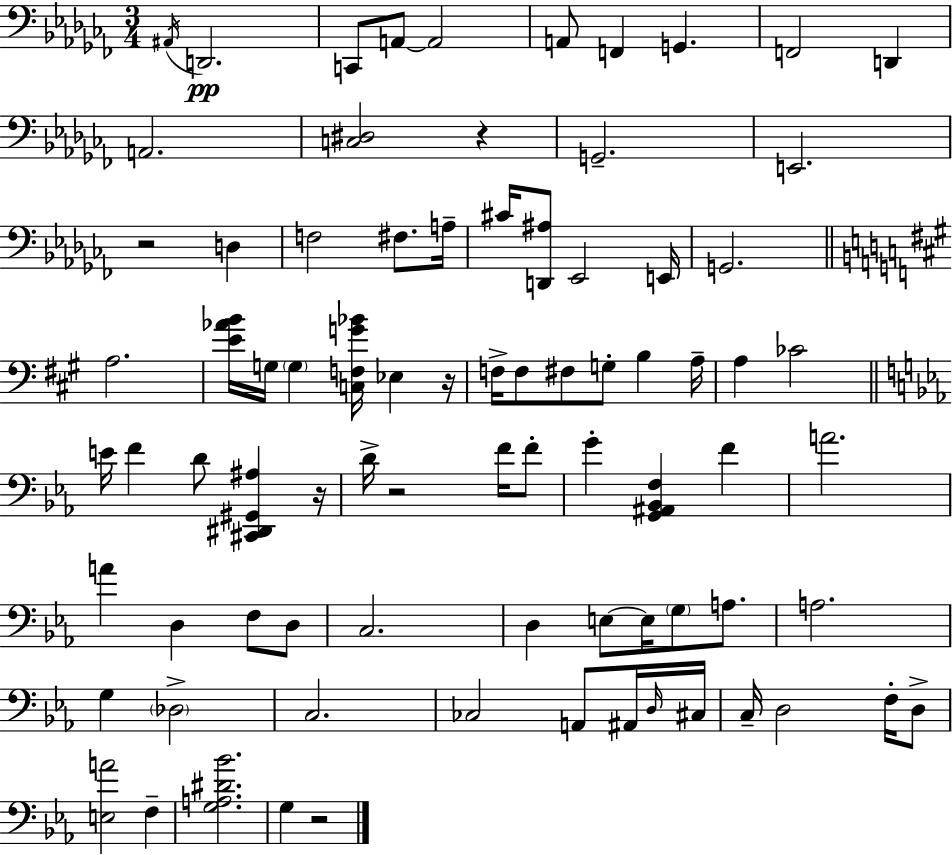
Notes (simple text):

{A#2/s} D2/h. C2/e A2/e A2/h A2/e F2/q G2/q. F2/h D2/q A2/h. [C3,D#3]/h R/q G2/h. E2/h. R/h D3/q F3/h F#3/e. A3/s C#4/s [D2,A#3]/e Eb2/h E2/s G2/h. A3/h. [E4,Ab4,B4]/s G3/s G3/q [C3,F3,G4,Bb4]/s Eb3/q R/s F3/s F3/e F#3/e G3/e B3/q A3/s A3/q Cb4/h E4/s F4/q D4/e [C#2,D#2,G#2,A#3]/q R/s D4/s R/h F4/s F4/e G4/q [G2,A#2,Bb2,F3]/q F4/q A4/h. A4/q D3/q F3/e D3/e C3/h. D3/q E3/e E3/s G3/e A3/e. A3/h. G3/q Db3/h C3/h. Cb3/h A2/e A#2/s {D3/s} C#3/s C3/s D3/h F3/s D3/e [E3,A4]/h F3/q [G3,A3,D#4,Bb4]/h. G3/q R/h